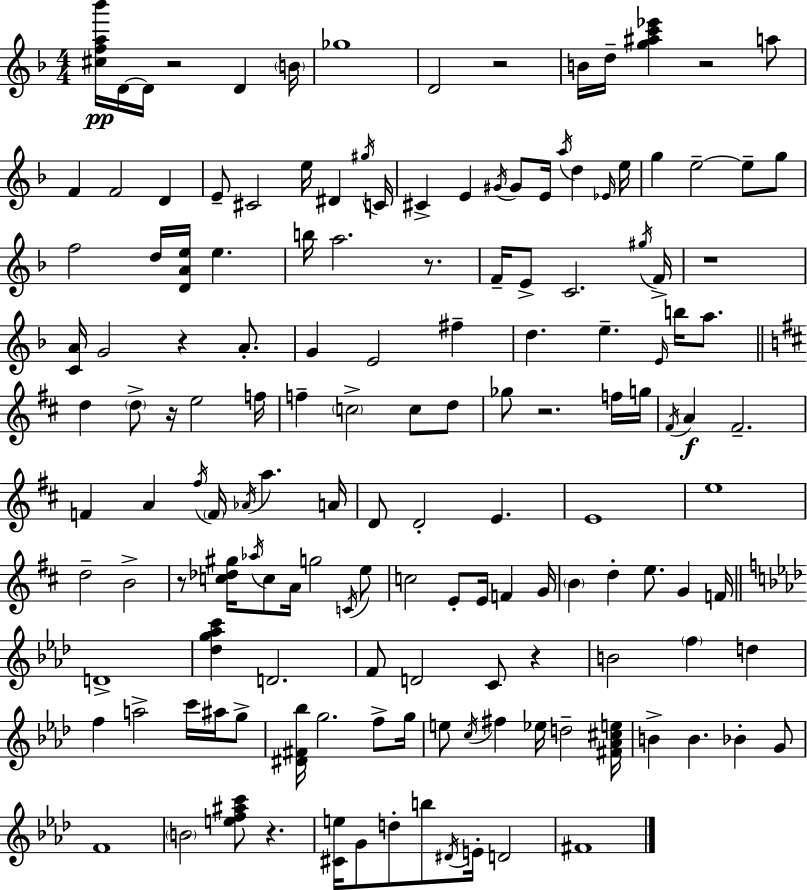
{
  \clef treble
  \numericTimeSignature
  \time 4/4
  \key f \major
  <cis'' f'' a'' bes'''>16\pp d'16~ d'16 r2 d'4 \parenthesize b'16 | ges''1 | d'2 r2 | b'16 d''16-- <g'' ais'' c''' ees'''>4 r2 a''8 | \break f'4 f'2 d'4 | e'8-- cis'2 e''16 dis'4 \acciaccatura { gis''16 } c'16 | cis'4-> e'4 \acciaccatura { gis'16 } gis'8 e'16 \acciaccatura { a''16 } d''4 \grace { ees'16 } e''16 | g''4 e''2--~ e''8-- g''8 | \break f''2 d''16 <d' a' e''>16 e''4. | b''16 a''2. r8. | f'16-- e'8-> c'2. \acciaccatura { gis''16 } f'16-> | r1 | \break <c' a'>16 g'2 r4 a'8.-. | g'4 e'2 fis''4-- | d''4. e''4.-- \grace { e'16 } b''16 a''8. | \bar "||" \break \key b \minor d''4 \parenthesize d''8-> r16 e''2 f''16 | f''4-- \parenthesize c''2-> c''8 d''8 | ges''8 r2. f''16 g''16 | \acciaccatura { fis'16 } a'4\f fis'2.-- | \break f'4 a'4 \acciaccatura { fis''16 } \parenthesize f'16 \acciaccatura { aes'16 } a''4. a'16 | d'8 d'2-. e'4. | e'1 | e''1 | \break d''2-- b'2-> | r8 <c'' des'' gis''>16 \acciaccatura { aes''16 } c''8 a'16 g''2 \acciaccatura { c'16 } e''8 | c''2 e'8-. e'16 f'4 g'16 | \parenthesize b'4 d''4-. e''8. g'4 f'16 | \break \bar "||" \break \key aes \major d'1-> | <des'' g'' aes'' c'''>4 d'2. | f'8 d'2 c'8 r4 | b'2 \parenthesize f''4 d''4 | \break f''4 a''2-> c'''16 ais''16 g''8-> | <dis' fis' bes''>16 g''2. f''8-> g''16 | e''8 \acciaccatura { c''16 } fis''4 ees''16 d''2-- <fis' aes' cis'' e''>16 | b'4-> b'4. bes'4-. g'8 | \break f'1 | \parenthesize b'2 <e'' f'' ais'' c'''>8 r4. | <cis' e''>16 g'8 d''8-. b''8 \acciaccatura { dis'16 } e'16-. d'2 | fis'1 | \break \bar "|."
}